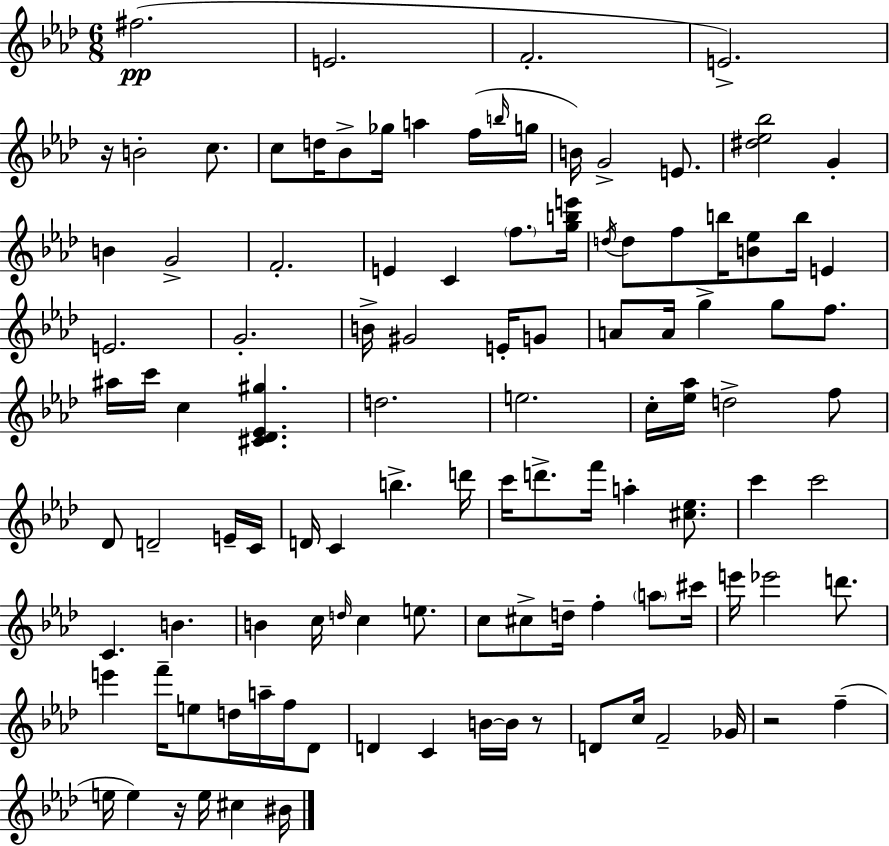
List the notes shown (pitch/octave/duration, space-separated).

F#5/h. E4/h. F4/h. E4/h. R/s B4/h C5/e. C5/e D5/s Bb4/e Gb5/s A5/q F5/s {B5/s} G5/s B4/s G4/h E4/e. [D#5,Eb5,Bb5]/h G4/q B4/q G4/h F4/h. E4/q C4/q F5/e. [G5,B5,E6]/s {D5/s} D5/e F5/e B5/s [B4,Eb5]/e B5/s E4/q E4/h. G4/h. B4/s G#4/h E4/s G4/e A4/e A4/s G5/q G5/e F5/e. A#5/s C6/s C5/q [C#4,Db4,Eb4,G#5]/q. D5/h. E5/h. C5/s [Eb5,Ab5]/s D5/h F5/e Db4/e D4/h E4/s C4/s D4/s C4/q B5/q. D6/s C6/s D6/e. F6/s A5/q [C#5,Eb5]/e. C6/q C6/h C4/q. B4/q. B4/q C5/s {D5/s} C5/q E5/e. C5/e C#5/e D5/s F5/q A5/e C#6/s E6/s Eb6/h D6/e. E6/q F6/s E5/e D5/s A5/s F5/s Db4/e D4/q C4/q B4/s B4/s R/e D4/e C5/s F4/h Gb4/s R/h F5/q E5/s E5/q R/s E5/s C#5/q B#4/s